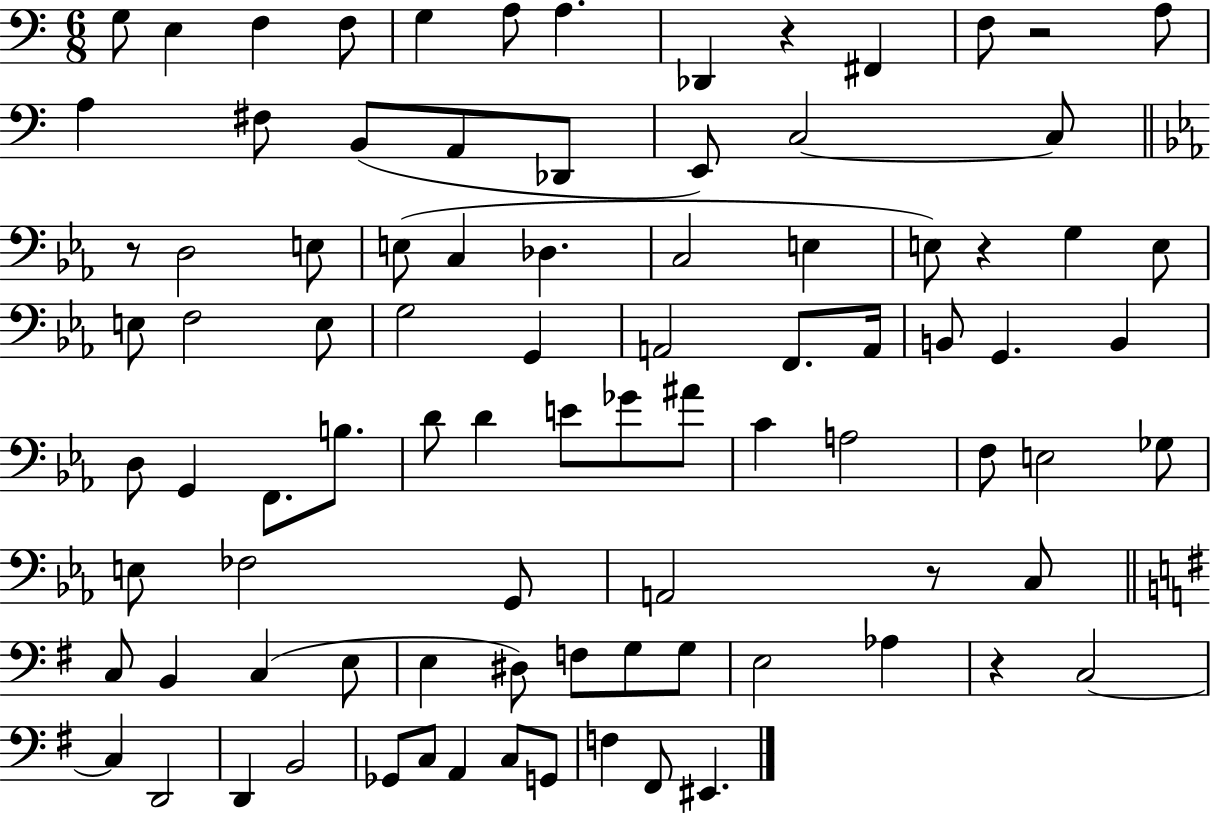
{
  \clef bass
  \numericTimeSignature
  \time 6/8
  \key c \major
  g8 e4 f4 f8 | g4 a8 a4. | des,4 r4 fis,4 | f8 r2 a8 | \break a4 fis8 b,8( a,8 des,8 | e,8) c2~ c8 | \bar "||" \break \key ees \major r8 d2 e8 | e8( c4 des4. | c2 e4 | e8) r4 g4 e8 | \break e8 f2 e8 | g2 g,4 | a,2 f,8. a,16 | b,8 g,4. b,4 | \break d8 g,4 f,8. b8. | d'8 d'4 e'8 ges'8 ais'8 | c'4 a2 | f8 e2 ges8 | \break e8 fes2 g,8 | a,2 r8 c8 | \bar "||" \break \key e \minor c8 b,4 c4( e8 | e4 dis8) f8 g8 g8 | e2 aes4 | r4 c2~ | \break c4 d,2 | d,4 b,2 | ges,8 c8 a,4 c8 g,8 | f4 fis,8 eis,4. | \break \bar "|."
}